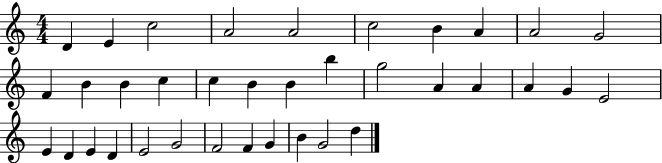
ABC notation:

X:1
T:
M:4/4
L:1/8
K:C
D2 E2 c4 | A4 A4 | c4 B2 A2 | A4 G4 |
F2 B2 B2 c2 | c2 B2 B2 b2 | g4 A2 A2 | A2 G2 E4 |
E2 D2 E2 D2 | E4 G4 | F4 F2 G2 | B2 G4 d2 |]